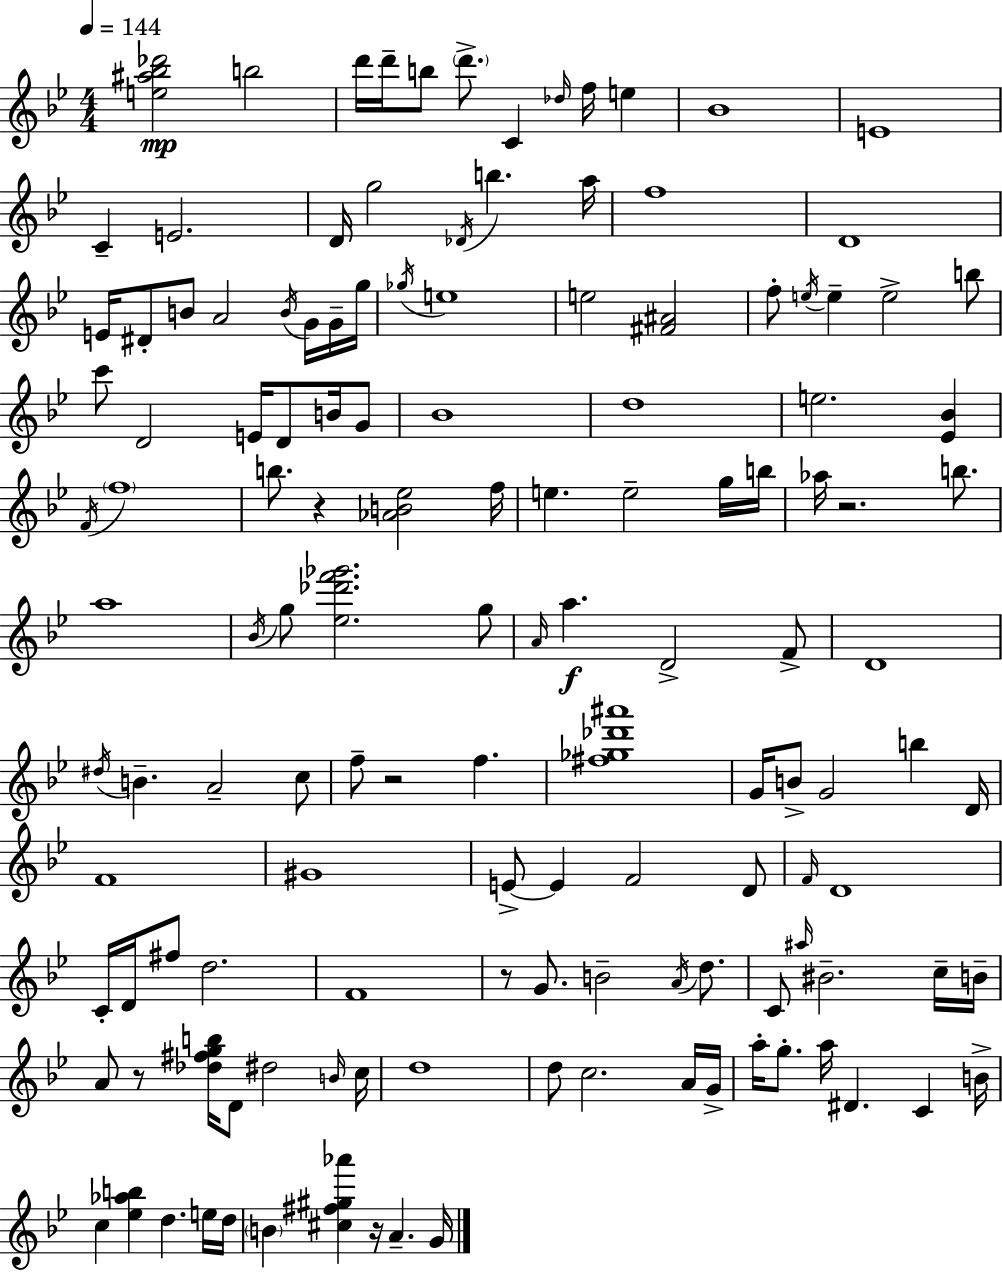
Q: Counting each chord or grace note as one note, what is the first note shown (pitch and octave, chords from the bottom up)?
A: [E5,A#5,Bb5,Db6]